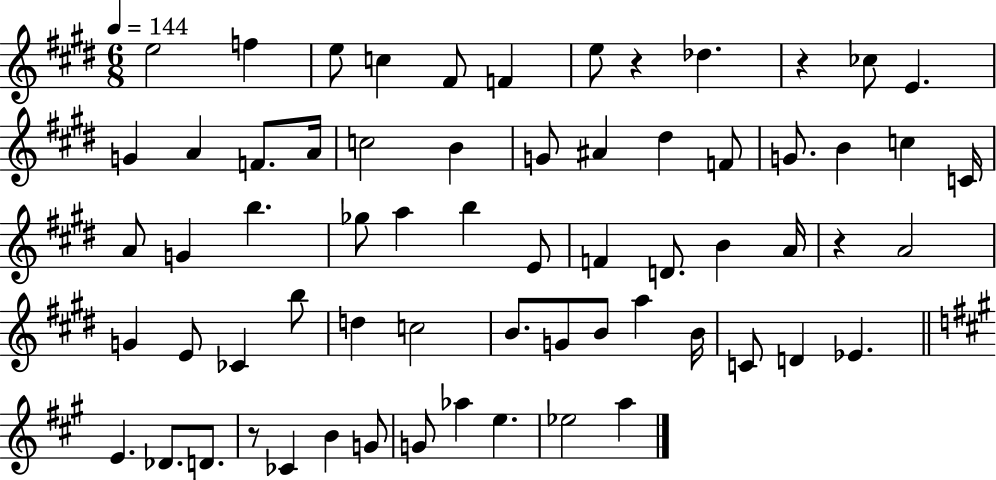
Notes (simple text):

E5/h F5/q E5/e C5/q F#4/e F4/q E5/e R/q Db5/q. R/q Cb5/e E4/q. G4/q A4/q F4/e. A4/s C5/h B4/q G4/e A#4/q D#5/q F4/e G4/e. B4/q C5/q C4/s A4/e G4/q B5/q. Gb5/e A5/q B5/q E4/e F4/q D4/e. B4/q A4/s R/q A4/h G4/q E4/e Cb4/q B5/e D5/q C5/h B4/e. G4/e B4/e A5/q B4/s C4/e D4/q Eb4/q. E4/q. Db4/e. D4/e. R/e Cb4/q B4/q G4/e G4/e Ab5/q E5/q. Eb5/h A5/q